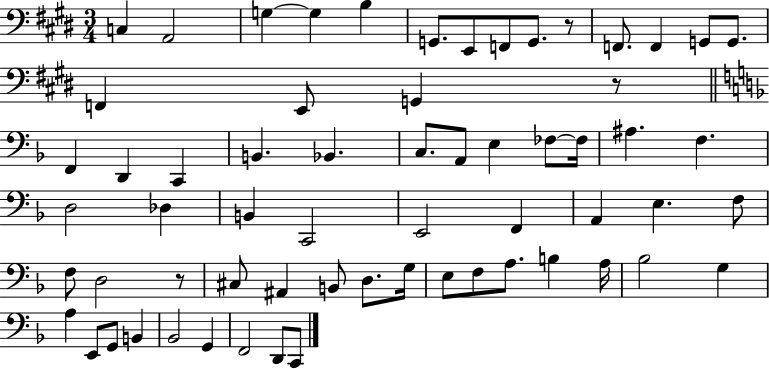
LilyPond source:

{
  \clef bass
  \numericTimeSignature
  \time 3/4
  \key e \major
  c4 a,2 | g4~ g4 b4 | g,8. e,8 f,8 g,8. r8 | f,8. f,4 g,8 g,8. | \break f,4 e,8 g,4 r8 | \bar "||" \break \key f \major f,4 d,4 c,4 | b,4. bes,4. | c8. a,8 e4 fes8~ fes16 | ais4. f4. | \break d2 des4 | b,4 c,2 | e,2 f,4 | a,4 e4. f8 | \break f8 d2 r8 | cis8 ais,4 b,8 d8. g16 | e8 f8 a8. b4 a16 | bes2 g4 | \break a4 e,8 g,8 b,4 | bes,2 g,4 | f,2 d,8 c,8 | \bar "|."
}